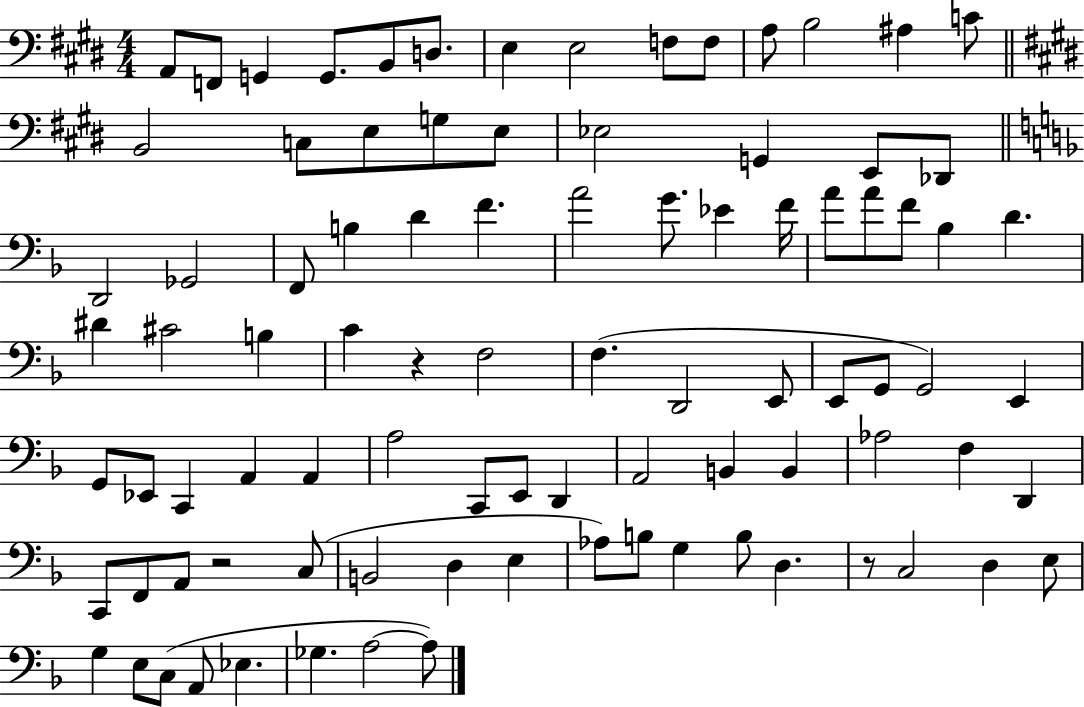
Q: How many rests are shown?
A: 3